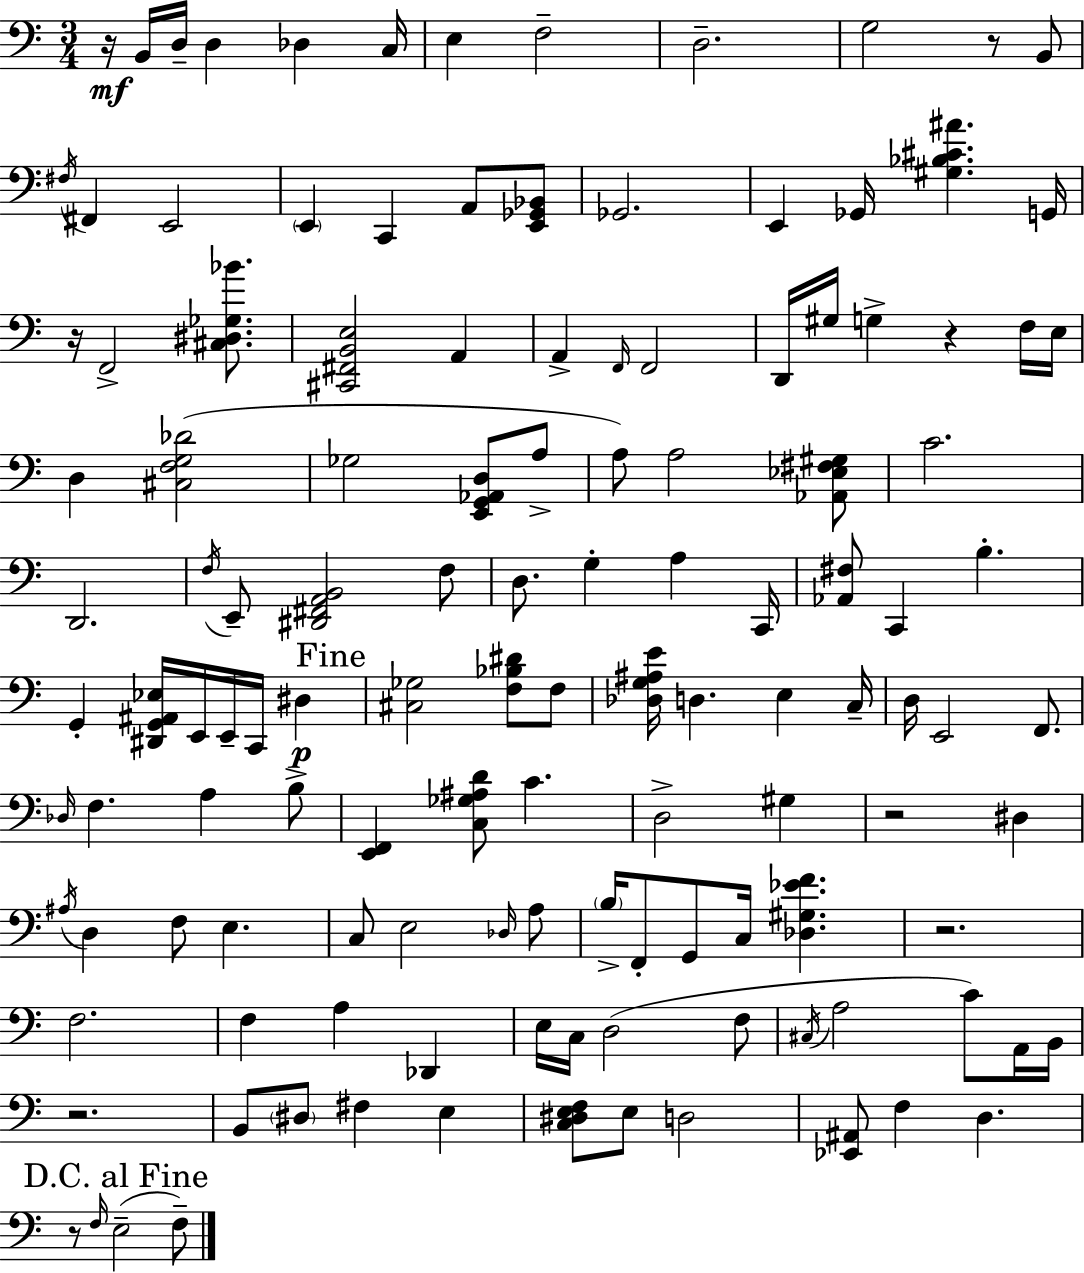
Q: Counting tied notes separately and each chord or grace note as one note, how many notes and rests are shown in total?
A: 128